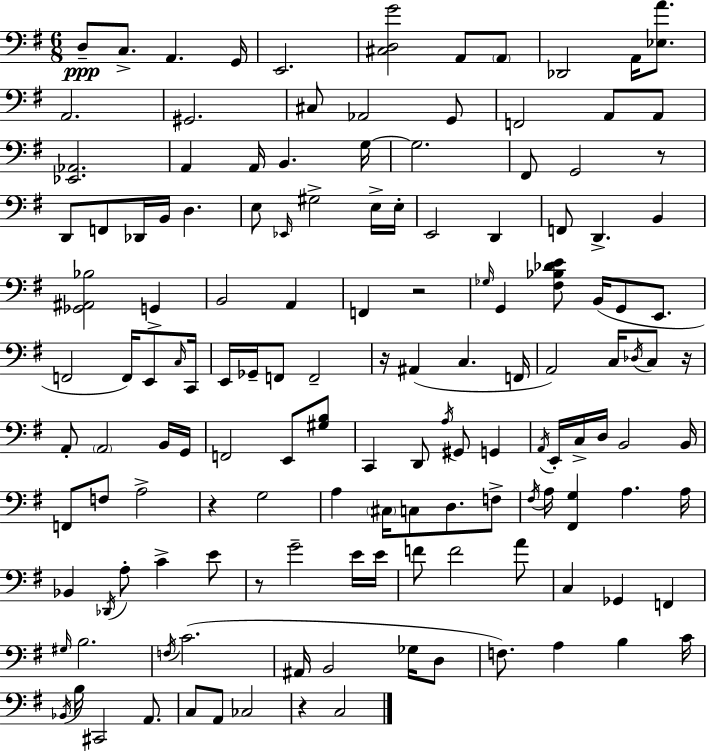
D3/e C3/e. A2/q. G2/s E2/h. [C#3,D3,G4]/h A2/e A2/e Db2/h A2/s [Eb3,A4]/e. A2/h. G#2/h. C#3/e Ab2/h G2/e F2/h A2/e A2/e [Eb2,Ab2]/h. A2/q A2/s B2/q. G3/s G3/h. F#2/e G2/h R/e D2/e F2/e Db2/s B2/s D3/q. E3/e {Eb2/s} G#3/h E3/s E3/s E2/h D2/q F2/e D2/q. B2/q [Gb2,A#2,Bb3]/h G2/q B2/h A2/q F2/q R/h {Gb3/s} G2/q [F#3,Bb3,Db4,E4]/e B2/s G2/e E2/e. F2/h F2/s E2/e {C3/s} C2/s E2/s Gb2/s F2/e F2/h R/s A#2/q C3/q. F2/s A2/h C3/s {Db3/s} C3/e R/s A2/e A2/h B2/s G2/s F2/h E2/e [G#3,B3]/e C2/q D2/e {A3/s} G#2/e G2/q {A2/s} E2/s C3/s D3/s B2/h B2/s F2/e F3/e A3/h R/q G3/h A3/q C#3/s C3/e D3/e. F3/e {F#3/s} A3/s [F#2,G3]/q A3/q. A3/s Bb2/q {Db2/s} A3/e C4/q E4/e R/e G4/h E4/s E4/s F4/e F4/h A4/e C3/q Gb2/q F2/q {G#3/s} B3/h. {F3/s} C4/h. A#2/s B2/h Gb3/s D3/e F3/e. A3/q B3/q C4/s {Bb2/s} B3/s C#2/h A2/e. C3/e A2/e Cb3/h R/q C3/h